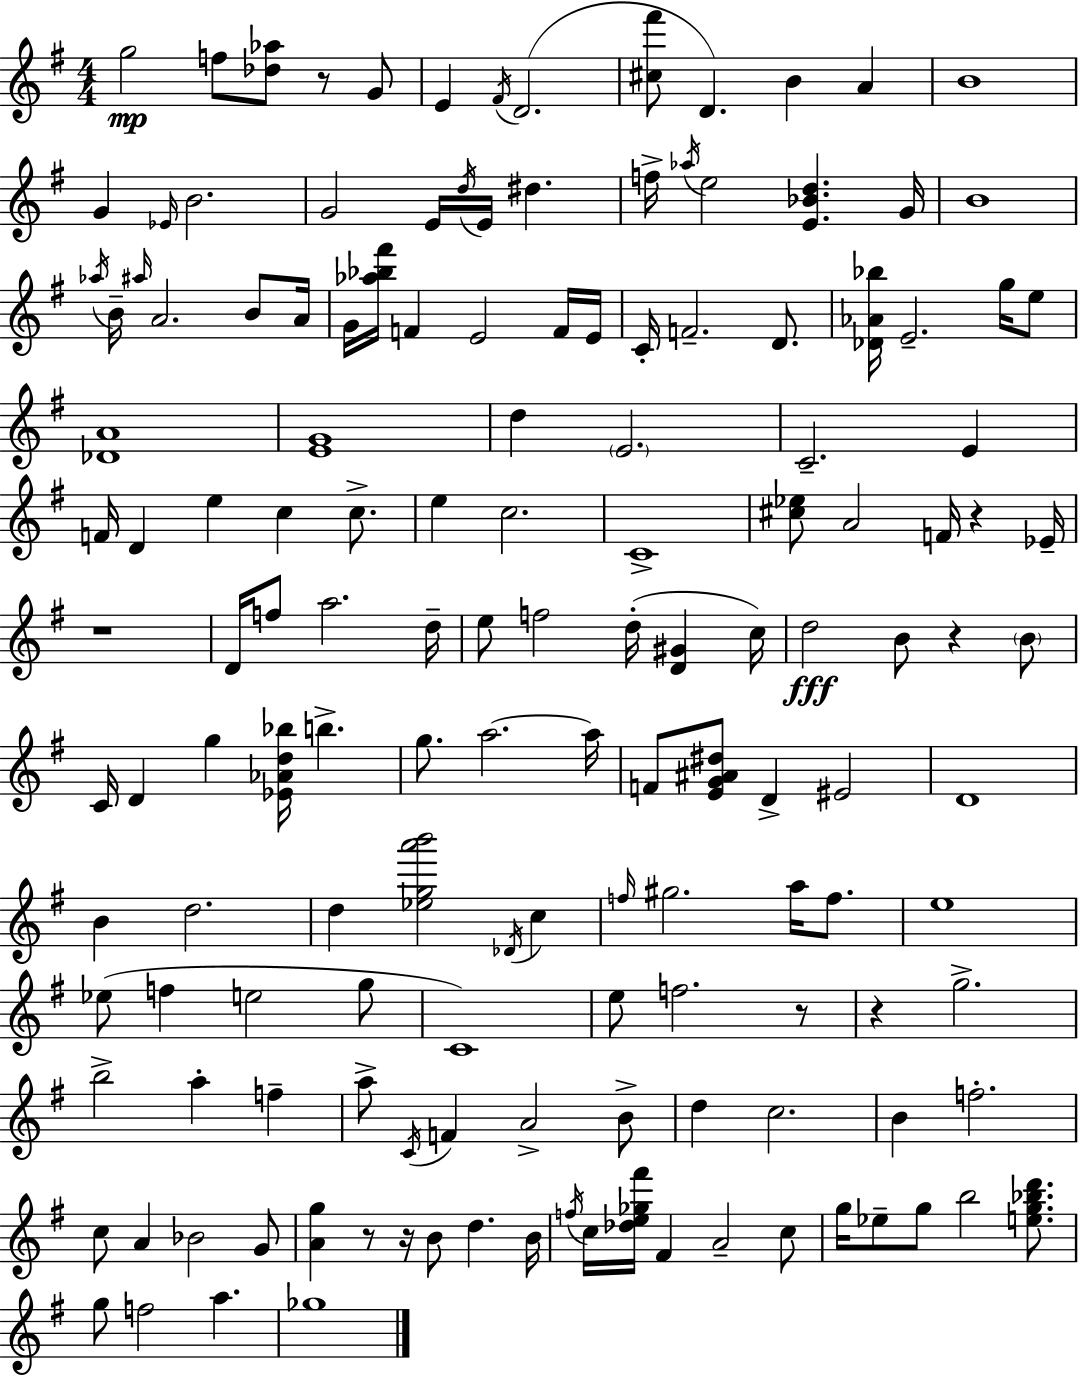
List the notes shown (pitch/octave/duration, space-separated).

G5/h F5/e [Db5,Ab5]/e R/e G4/e E4/q {F#4/s} D4/h. [C#5,F#6]/e D4/q. B4/q A4/q B4/w G4/q {Eb4/s} B4/h. G4/h E4/s {D5/s} E4/s D#5/q. F5/s {Ab5/s} E5/h [E4,Bb4,D5]/q. G4/s B4/w {Ab5/s} B4/s {A#5/s} A4/h. B4/e A4/s G4/s [Ab5,Bb5,F#6]/s F4/q E4/h F4/s E4/s C4/s F4/h. D4/e. [Db4,Ab4,Bb5]/s E4/h. G5/s E5/e [Db4,A4]/w [E4,G4]/w D5/q E4/h. C4/h. E4/q F4/s D4/q E5/q C5/q C5/e. E5/q C5/h. C4/w [C#5,Eb5]/e A4/h F4/s R/q Eb4/s R/w D4/s F5/e A5/h. D5/s E5/e F5/h D5/s [D4,G#4]/q C5/s D5/h B4/e R/q B4/e C4/s D4/q G5/q [Eb4,Ab4,D5,Bb5]/s B5/q. G5/e. A5/h. A5/s F4/e [E4,G4,A#4,D#5]/e D4/q E#4/h D4/w B4/q D5/h. D5/q [Eb5,G5,A6,B6]/h {Db4/s} C5/q {F5/s} G#5/h. A5/s F5/e. E5/w Eb5/e F5/q E5/h G5/e C4/w E5/e F5/h. R/e R/q G5/h. B5/h A5/q F5/q A5/e {C4/s} F4/q A4/h B4/e D5/q C5/h. B4/q F5/h. C5/e A4/q Bb4/h G4/e [A4,G5]/q R/e R/s B4/e D5/q. B4/s {F5/s} C5/s [Db5,E5,Gb5,F#6]/s F#4/q A4/h C5/e G5/s Eb5/e G5/e B5/h [E5,G5,Bb5,D6]/e. G5/e F5/h A5/q. Gb5/w